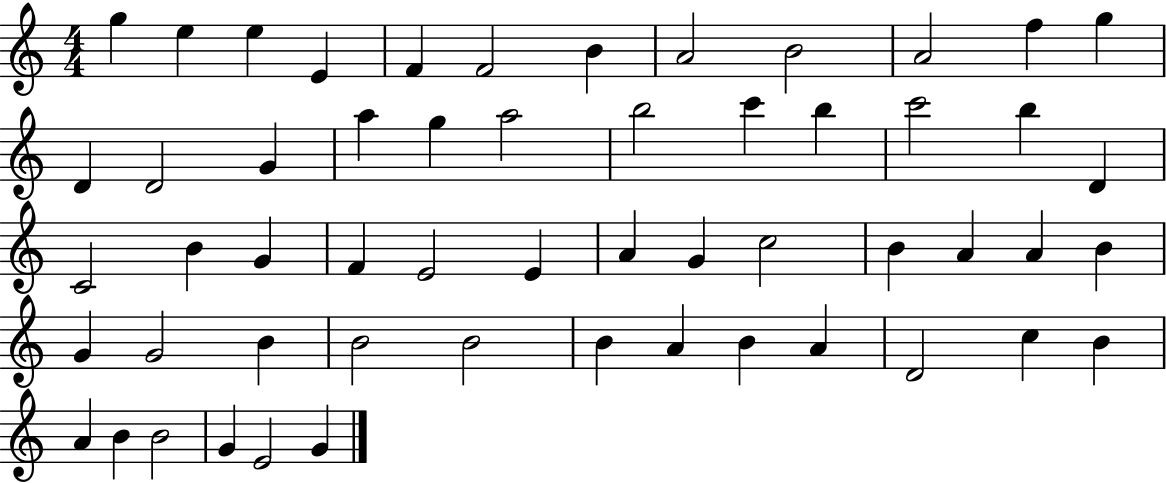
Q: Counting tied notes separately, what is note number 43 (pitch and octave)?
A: B4